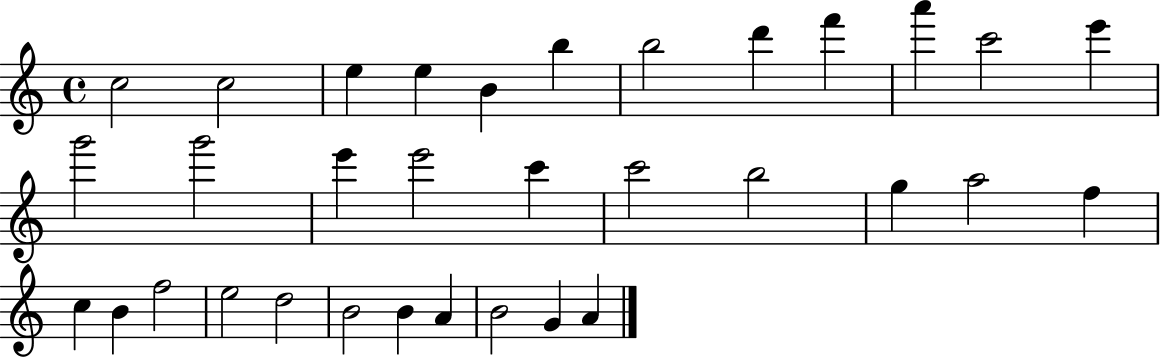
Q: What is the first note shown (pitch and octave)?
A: C5